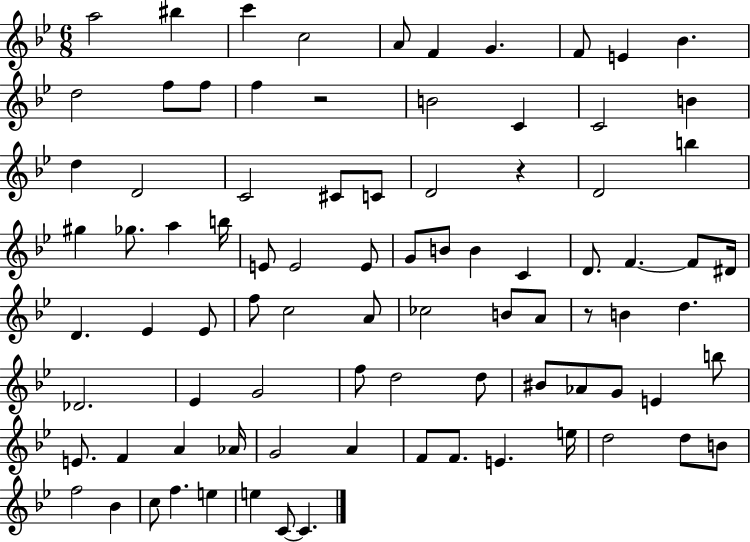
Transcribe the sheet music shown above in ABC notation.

X:1
T:
M:6/8
L:1/8
K:Bb
a4 ^b2 | c'2 c4 | A F2 G3 | F =E2 B3 |
d4 f f | f2 z4 | =B4 C2 | C4 =B2 |
d2 D4 | C4 ^C =C | D4 z2 | D4 =b2 |
^g2 _g3/2 a2 =b/2 | =E =E4 =E | G =B =B2 C2 | D3/2 F3- F ^D/2 |
D3 E2 E | f c4 A | _c4 =B A | z =B2 d3 |
_D6 | E2 G4 | f d4 d | ^B _A G =E2 =b |
=E3/2 F2 A2 _A/2 | G4 A2 | F F3/2 =E3 =e/2 | d4 d =B |
f4 B2 | c f3 =e2 | =e2 C- C3 |]